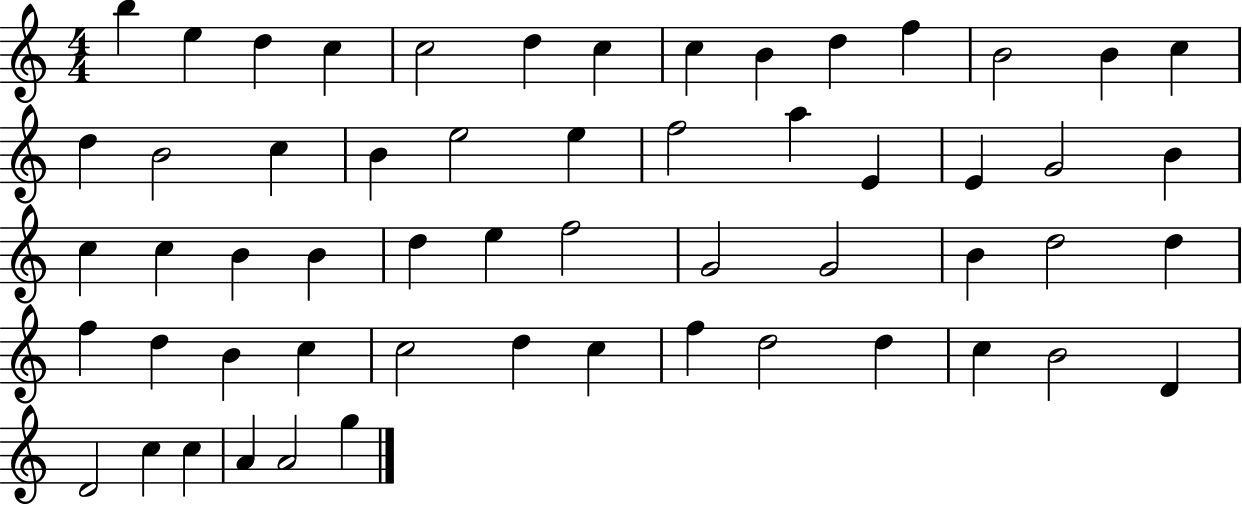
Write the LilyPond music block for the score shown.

{
  \clef treble
  \numericTimeSignature
  \time 4/4
  \key c \major
  b''4 e''4 d''4 c''4 | c''2 d''4 c''4 | c''4 b'4 d''4 f''4 | b'2 b'4 c''4 | \break d''4 b'2 c''4 | b'4 e''2 e''4 | f''2 a''4 e'4 | e'4 g'2 b'4 | \break c''4 c''4 b'4 b'4 | d''4 e''4 f''2 | g'2 g'2 | b'4 d''2 d''4 | \break f''4 d''4 b'4 c''4 | c''2 d''4 c''4 | f''4 d''2 d''4 | c''4 b'2 d'4 | \break d'2 c''4 c''4 | a'4 a'2 g''4 | \bar "|."
}